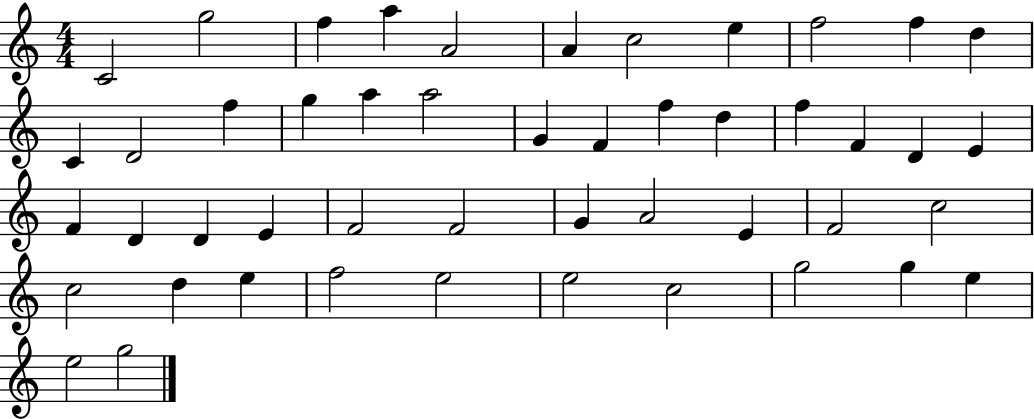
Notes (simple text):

C4/h G5/h F5/q A5/q A4/h A4/q C5/h E5/q F5/h F5/q D5/q C4/q D4/h F5/q G5/q A5/q A5/h G4/q F4/q F5/q D5/q F5/q F4/q D4/q E4/q F4/q D4/q D4/q E4/q F4/h F4/h G4/q A4/h E4/q F4/h C5/h C5/h D5/q E5/q F5/h E5/h E5/h C5/h G5/h G5/q E5/q E5/h G5/h